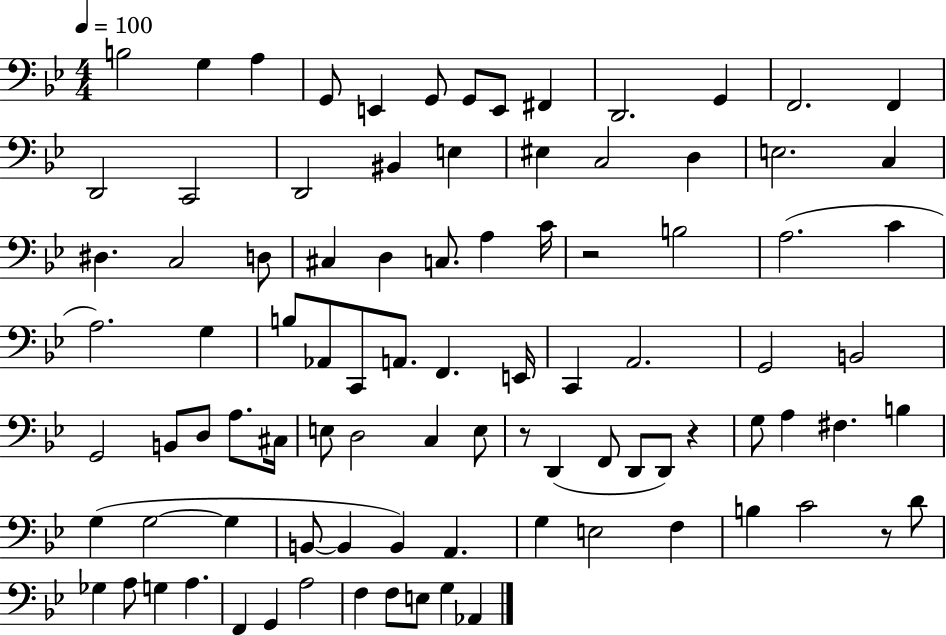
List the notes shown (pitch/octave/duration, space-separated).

B3/h G3/q A3/q G2/e E2/q G2/e G2/e E2/e F#2/q D2/h. G2/q F2/h. F2/q D2/h C2/h D2/h B#2/q E3/q E#3/q C3/h D3/q E3/h. C3/q D#3/q. C3/h D3/e C#3/q D3/q C3/e. A3/q C4/s R/h B3/h A3/h. C4/q A3/h. G3/q B3/e Ab2/e C2/e A2/e. F2/q. E2/s C2/q A2/h. G2/h B2/h G2/h B2/e D3/e A3/e. C#3/s E3/e D3/h C3/q E3/e R/e D2/q F2/e D2/e D2/e R/q G3/e A3/q F#3/q. B3/q G3/q G3/h G3/q B2/e B2/q B2/q A2/q. G3/q E3/h F3/q B3/q C4/h R/e D4/e Gb3/q A3/e G3/q A3/q. F2/q G2/q A3/h F3/q F3/e E3/e G3/q Ab2/q